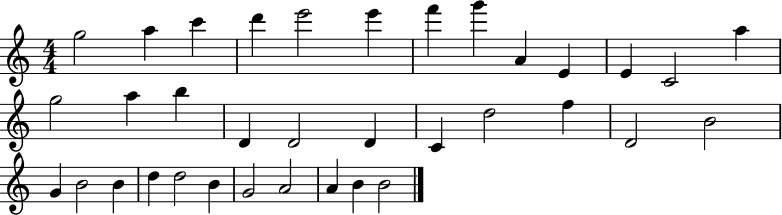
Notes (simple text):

G5/h A5/q C6/q D6/q E6/h E6/q F6/q G6/q A4/q E4/q E4/q C4/h A5/q G5/h A5/q B5/q D4/q D4/h D4/q C4/q D5/h F5/q D4/h B4/h G4/q B4/h B4/q D5/q D5/h B4/q G4/h A4/h A4/q B4/q B4/h